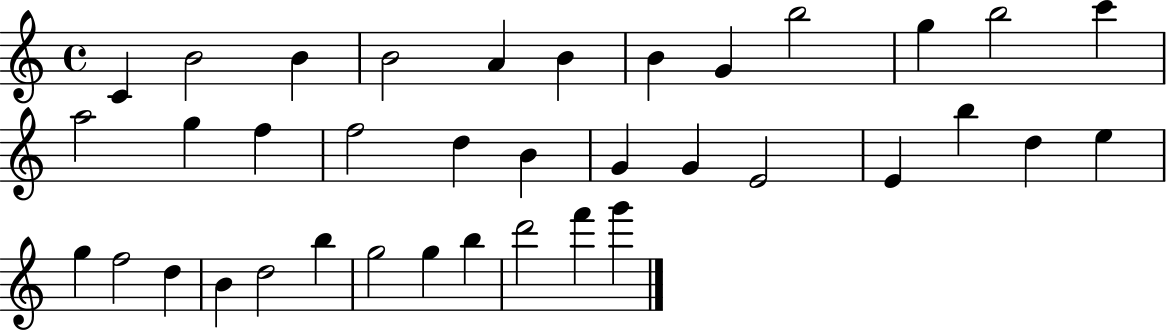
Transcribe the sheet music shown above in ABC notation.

X:1
T:
M:C
L:1/8
K:C
C2 B4 B2 | B4 A2 B2 | B2 G2 b4 | g2 b4 c'2 |
a4 g2 f2 | f4 d2 B2 | G2 G2 E4 | E2 b2 d2 e2 |
g2 f4 d2 | B2 d4 b2 | g4 g2 b2 | d'4 f'2 g'2 |]